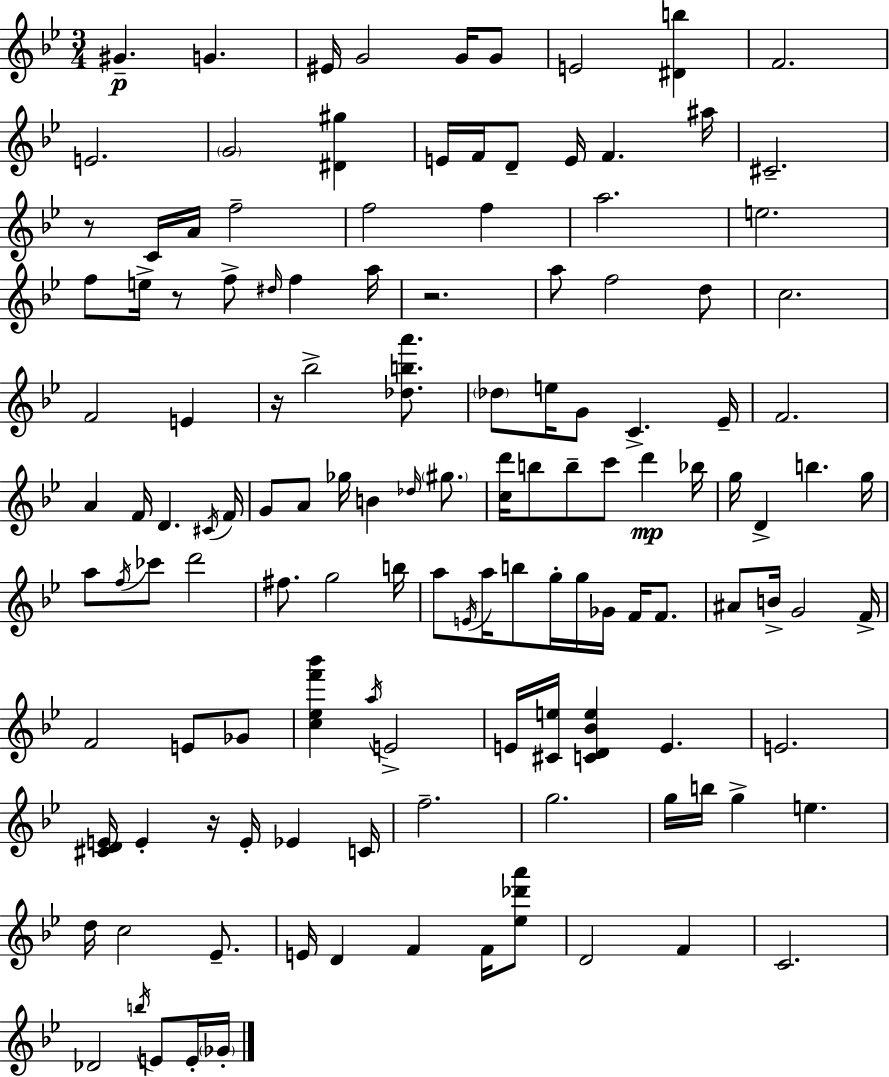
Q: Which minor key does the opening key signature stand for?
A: G minor